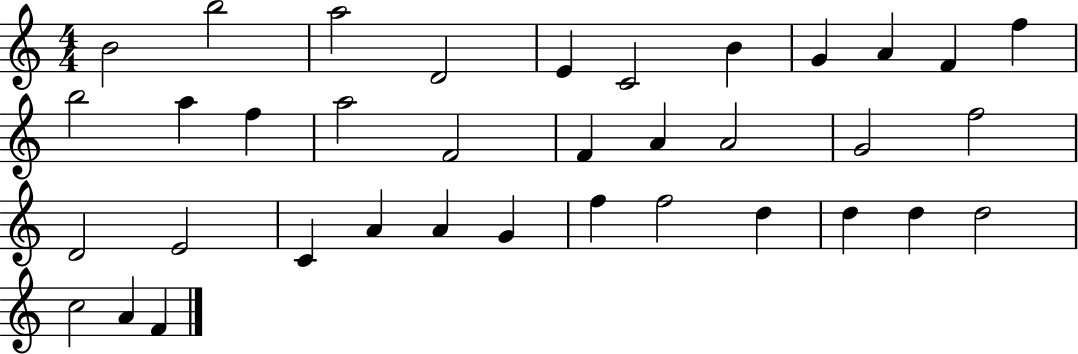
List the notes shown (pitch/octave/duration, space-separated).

B4/h B5/h A5/h D4/h E4/q C4/h B4/q G4/q A4/q F4/q F5/q B5/h A5/q F5/q A5/h F4/h F4/q A4/q A4/h G4/h F5/h D4/h E4/h C4/q A4/q A4/q G4/q F5/q F5/h D5/q D5/q D5/q D5/h C5/h A4/q F4/q